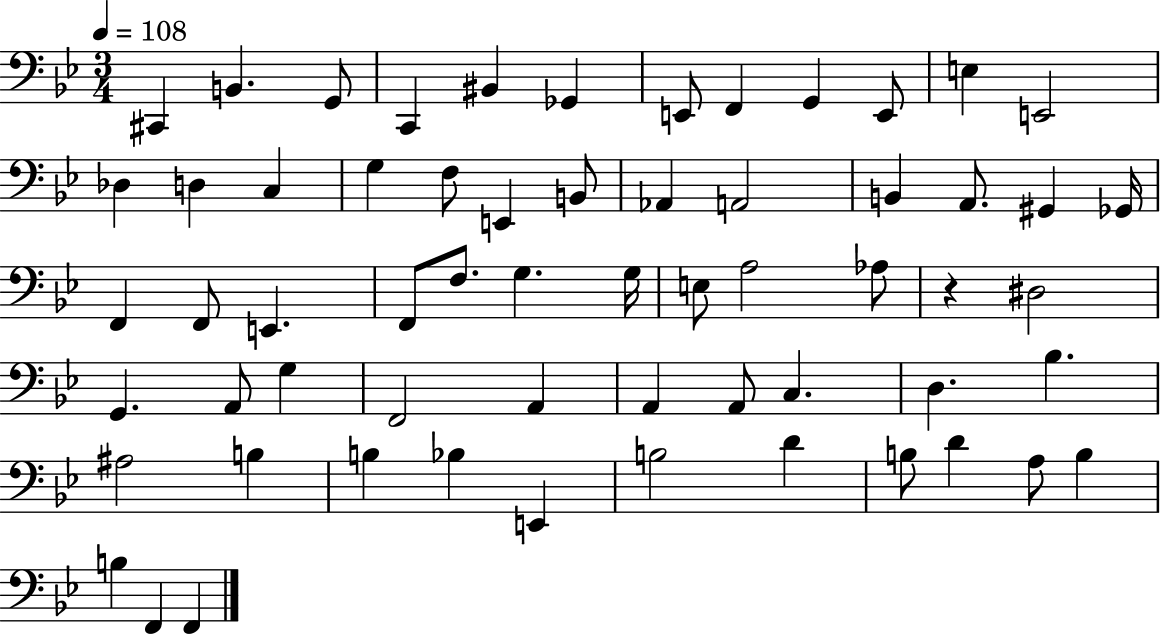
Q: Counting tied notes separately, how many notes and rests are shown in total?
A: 61